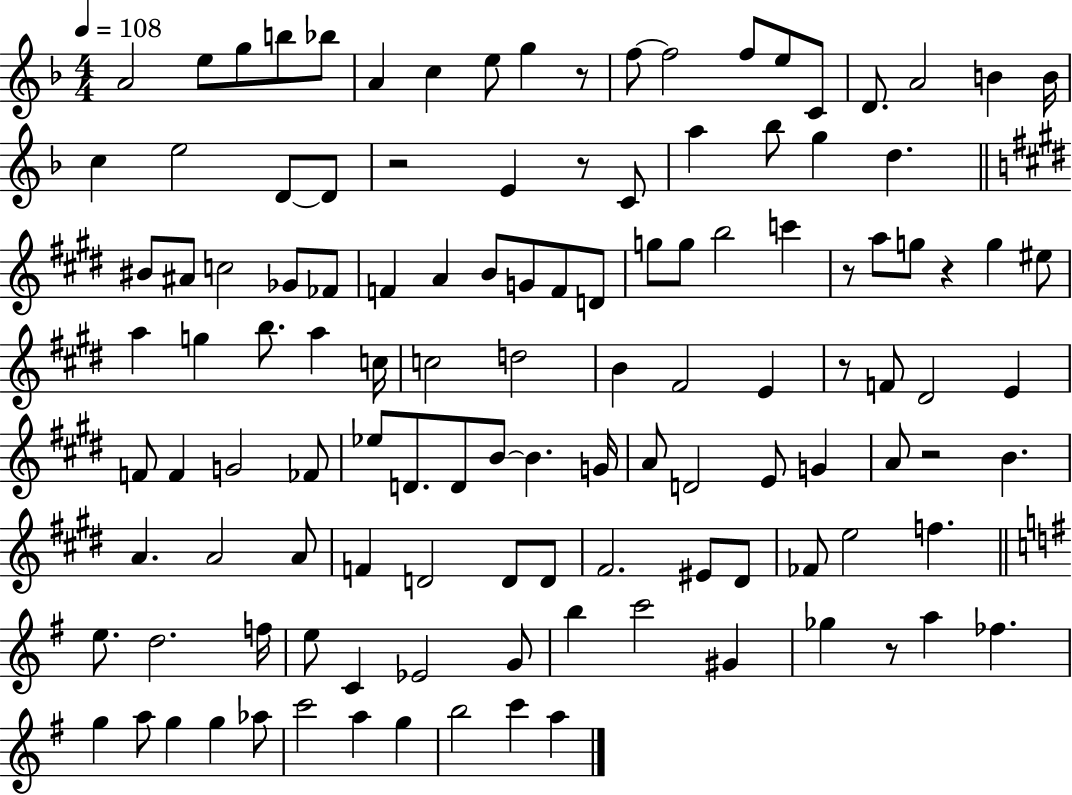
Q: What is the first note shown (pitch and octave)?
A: A4